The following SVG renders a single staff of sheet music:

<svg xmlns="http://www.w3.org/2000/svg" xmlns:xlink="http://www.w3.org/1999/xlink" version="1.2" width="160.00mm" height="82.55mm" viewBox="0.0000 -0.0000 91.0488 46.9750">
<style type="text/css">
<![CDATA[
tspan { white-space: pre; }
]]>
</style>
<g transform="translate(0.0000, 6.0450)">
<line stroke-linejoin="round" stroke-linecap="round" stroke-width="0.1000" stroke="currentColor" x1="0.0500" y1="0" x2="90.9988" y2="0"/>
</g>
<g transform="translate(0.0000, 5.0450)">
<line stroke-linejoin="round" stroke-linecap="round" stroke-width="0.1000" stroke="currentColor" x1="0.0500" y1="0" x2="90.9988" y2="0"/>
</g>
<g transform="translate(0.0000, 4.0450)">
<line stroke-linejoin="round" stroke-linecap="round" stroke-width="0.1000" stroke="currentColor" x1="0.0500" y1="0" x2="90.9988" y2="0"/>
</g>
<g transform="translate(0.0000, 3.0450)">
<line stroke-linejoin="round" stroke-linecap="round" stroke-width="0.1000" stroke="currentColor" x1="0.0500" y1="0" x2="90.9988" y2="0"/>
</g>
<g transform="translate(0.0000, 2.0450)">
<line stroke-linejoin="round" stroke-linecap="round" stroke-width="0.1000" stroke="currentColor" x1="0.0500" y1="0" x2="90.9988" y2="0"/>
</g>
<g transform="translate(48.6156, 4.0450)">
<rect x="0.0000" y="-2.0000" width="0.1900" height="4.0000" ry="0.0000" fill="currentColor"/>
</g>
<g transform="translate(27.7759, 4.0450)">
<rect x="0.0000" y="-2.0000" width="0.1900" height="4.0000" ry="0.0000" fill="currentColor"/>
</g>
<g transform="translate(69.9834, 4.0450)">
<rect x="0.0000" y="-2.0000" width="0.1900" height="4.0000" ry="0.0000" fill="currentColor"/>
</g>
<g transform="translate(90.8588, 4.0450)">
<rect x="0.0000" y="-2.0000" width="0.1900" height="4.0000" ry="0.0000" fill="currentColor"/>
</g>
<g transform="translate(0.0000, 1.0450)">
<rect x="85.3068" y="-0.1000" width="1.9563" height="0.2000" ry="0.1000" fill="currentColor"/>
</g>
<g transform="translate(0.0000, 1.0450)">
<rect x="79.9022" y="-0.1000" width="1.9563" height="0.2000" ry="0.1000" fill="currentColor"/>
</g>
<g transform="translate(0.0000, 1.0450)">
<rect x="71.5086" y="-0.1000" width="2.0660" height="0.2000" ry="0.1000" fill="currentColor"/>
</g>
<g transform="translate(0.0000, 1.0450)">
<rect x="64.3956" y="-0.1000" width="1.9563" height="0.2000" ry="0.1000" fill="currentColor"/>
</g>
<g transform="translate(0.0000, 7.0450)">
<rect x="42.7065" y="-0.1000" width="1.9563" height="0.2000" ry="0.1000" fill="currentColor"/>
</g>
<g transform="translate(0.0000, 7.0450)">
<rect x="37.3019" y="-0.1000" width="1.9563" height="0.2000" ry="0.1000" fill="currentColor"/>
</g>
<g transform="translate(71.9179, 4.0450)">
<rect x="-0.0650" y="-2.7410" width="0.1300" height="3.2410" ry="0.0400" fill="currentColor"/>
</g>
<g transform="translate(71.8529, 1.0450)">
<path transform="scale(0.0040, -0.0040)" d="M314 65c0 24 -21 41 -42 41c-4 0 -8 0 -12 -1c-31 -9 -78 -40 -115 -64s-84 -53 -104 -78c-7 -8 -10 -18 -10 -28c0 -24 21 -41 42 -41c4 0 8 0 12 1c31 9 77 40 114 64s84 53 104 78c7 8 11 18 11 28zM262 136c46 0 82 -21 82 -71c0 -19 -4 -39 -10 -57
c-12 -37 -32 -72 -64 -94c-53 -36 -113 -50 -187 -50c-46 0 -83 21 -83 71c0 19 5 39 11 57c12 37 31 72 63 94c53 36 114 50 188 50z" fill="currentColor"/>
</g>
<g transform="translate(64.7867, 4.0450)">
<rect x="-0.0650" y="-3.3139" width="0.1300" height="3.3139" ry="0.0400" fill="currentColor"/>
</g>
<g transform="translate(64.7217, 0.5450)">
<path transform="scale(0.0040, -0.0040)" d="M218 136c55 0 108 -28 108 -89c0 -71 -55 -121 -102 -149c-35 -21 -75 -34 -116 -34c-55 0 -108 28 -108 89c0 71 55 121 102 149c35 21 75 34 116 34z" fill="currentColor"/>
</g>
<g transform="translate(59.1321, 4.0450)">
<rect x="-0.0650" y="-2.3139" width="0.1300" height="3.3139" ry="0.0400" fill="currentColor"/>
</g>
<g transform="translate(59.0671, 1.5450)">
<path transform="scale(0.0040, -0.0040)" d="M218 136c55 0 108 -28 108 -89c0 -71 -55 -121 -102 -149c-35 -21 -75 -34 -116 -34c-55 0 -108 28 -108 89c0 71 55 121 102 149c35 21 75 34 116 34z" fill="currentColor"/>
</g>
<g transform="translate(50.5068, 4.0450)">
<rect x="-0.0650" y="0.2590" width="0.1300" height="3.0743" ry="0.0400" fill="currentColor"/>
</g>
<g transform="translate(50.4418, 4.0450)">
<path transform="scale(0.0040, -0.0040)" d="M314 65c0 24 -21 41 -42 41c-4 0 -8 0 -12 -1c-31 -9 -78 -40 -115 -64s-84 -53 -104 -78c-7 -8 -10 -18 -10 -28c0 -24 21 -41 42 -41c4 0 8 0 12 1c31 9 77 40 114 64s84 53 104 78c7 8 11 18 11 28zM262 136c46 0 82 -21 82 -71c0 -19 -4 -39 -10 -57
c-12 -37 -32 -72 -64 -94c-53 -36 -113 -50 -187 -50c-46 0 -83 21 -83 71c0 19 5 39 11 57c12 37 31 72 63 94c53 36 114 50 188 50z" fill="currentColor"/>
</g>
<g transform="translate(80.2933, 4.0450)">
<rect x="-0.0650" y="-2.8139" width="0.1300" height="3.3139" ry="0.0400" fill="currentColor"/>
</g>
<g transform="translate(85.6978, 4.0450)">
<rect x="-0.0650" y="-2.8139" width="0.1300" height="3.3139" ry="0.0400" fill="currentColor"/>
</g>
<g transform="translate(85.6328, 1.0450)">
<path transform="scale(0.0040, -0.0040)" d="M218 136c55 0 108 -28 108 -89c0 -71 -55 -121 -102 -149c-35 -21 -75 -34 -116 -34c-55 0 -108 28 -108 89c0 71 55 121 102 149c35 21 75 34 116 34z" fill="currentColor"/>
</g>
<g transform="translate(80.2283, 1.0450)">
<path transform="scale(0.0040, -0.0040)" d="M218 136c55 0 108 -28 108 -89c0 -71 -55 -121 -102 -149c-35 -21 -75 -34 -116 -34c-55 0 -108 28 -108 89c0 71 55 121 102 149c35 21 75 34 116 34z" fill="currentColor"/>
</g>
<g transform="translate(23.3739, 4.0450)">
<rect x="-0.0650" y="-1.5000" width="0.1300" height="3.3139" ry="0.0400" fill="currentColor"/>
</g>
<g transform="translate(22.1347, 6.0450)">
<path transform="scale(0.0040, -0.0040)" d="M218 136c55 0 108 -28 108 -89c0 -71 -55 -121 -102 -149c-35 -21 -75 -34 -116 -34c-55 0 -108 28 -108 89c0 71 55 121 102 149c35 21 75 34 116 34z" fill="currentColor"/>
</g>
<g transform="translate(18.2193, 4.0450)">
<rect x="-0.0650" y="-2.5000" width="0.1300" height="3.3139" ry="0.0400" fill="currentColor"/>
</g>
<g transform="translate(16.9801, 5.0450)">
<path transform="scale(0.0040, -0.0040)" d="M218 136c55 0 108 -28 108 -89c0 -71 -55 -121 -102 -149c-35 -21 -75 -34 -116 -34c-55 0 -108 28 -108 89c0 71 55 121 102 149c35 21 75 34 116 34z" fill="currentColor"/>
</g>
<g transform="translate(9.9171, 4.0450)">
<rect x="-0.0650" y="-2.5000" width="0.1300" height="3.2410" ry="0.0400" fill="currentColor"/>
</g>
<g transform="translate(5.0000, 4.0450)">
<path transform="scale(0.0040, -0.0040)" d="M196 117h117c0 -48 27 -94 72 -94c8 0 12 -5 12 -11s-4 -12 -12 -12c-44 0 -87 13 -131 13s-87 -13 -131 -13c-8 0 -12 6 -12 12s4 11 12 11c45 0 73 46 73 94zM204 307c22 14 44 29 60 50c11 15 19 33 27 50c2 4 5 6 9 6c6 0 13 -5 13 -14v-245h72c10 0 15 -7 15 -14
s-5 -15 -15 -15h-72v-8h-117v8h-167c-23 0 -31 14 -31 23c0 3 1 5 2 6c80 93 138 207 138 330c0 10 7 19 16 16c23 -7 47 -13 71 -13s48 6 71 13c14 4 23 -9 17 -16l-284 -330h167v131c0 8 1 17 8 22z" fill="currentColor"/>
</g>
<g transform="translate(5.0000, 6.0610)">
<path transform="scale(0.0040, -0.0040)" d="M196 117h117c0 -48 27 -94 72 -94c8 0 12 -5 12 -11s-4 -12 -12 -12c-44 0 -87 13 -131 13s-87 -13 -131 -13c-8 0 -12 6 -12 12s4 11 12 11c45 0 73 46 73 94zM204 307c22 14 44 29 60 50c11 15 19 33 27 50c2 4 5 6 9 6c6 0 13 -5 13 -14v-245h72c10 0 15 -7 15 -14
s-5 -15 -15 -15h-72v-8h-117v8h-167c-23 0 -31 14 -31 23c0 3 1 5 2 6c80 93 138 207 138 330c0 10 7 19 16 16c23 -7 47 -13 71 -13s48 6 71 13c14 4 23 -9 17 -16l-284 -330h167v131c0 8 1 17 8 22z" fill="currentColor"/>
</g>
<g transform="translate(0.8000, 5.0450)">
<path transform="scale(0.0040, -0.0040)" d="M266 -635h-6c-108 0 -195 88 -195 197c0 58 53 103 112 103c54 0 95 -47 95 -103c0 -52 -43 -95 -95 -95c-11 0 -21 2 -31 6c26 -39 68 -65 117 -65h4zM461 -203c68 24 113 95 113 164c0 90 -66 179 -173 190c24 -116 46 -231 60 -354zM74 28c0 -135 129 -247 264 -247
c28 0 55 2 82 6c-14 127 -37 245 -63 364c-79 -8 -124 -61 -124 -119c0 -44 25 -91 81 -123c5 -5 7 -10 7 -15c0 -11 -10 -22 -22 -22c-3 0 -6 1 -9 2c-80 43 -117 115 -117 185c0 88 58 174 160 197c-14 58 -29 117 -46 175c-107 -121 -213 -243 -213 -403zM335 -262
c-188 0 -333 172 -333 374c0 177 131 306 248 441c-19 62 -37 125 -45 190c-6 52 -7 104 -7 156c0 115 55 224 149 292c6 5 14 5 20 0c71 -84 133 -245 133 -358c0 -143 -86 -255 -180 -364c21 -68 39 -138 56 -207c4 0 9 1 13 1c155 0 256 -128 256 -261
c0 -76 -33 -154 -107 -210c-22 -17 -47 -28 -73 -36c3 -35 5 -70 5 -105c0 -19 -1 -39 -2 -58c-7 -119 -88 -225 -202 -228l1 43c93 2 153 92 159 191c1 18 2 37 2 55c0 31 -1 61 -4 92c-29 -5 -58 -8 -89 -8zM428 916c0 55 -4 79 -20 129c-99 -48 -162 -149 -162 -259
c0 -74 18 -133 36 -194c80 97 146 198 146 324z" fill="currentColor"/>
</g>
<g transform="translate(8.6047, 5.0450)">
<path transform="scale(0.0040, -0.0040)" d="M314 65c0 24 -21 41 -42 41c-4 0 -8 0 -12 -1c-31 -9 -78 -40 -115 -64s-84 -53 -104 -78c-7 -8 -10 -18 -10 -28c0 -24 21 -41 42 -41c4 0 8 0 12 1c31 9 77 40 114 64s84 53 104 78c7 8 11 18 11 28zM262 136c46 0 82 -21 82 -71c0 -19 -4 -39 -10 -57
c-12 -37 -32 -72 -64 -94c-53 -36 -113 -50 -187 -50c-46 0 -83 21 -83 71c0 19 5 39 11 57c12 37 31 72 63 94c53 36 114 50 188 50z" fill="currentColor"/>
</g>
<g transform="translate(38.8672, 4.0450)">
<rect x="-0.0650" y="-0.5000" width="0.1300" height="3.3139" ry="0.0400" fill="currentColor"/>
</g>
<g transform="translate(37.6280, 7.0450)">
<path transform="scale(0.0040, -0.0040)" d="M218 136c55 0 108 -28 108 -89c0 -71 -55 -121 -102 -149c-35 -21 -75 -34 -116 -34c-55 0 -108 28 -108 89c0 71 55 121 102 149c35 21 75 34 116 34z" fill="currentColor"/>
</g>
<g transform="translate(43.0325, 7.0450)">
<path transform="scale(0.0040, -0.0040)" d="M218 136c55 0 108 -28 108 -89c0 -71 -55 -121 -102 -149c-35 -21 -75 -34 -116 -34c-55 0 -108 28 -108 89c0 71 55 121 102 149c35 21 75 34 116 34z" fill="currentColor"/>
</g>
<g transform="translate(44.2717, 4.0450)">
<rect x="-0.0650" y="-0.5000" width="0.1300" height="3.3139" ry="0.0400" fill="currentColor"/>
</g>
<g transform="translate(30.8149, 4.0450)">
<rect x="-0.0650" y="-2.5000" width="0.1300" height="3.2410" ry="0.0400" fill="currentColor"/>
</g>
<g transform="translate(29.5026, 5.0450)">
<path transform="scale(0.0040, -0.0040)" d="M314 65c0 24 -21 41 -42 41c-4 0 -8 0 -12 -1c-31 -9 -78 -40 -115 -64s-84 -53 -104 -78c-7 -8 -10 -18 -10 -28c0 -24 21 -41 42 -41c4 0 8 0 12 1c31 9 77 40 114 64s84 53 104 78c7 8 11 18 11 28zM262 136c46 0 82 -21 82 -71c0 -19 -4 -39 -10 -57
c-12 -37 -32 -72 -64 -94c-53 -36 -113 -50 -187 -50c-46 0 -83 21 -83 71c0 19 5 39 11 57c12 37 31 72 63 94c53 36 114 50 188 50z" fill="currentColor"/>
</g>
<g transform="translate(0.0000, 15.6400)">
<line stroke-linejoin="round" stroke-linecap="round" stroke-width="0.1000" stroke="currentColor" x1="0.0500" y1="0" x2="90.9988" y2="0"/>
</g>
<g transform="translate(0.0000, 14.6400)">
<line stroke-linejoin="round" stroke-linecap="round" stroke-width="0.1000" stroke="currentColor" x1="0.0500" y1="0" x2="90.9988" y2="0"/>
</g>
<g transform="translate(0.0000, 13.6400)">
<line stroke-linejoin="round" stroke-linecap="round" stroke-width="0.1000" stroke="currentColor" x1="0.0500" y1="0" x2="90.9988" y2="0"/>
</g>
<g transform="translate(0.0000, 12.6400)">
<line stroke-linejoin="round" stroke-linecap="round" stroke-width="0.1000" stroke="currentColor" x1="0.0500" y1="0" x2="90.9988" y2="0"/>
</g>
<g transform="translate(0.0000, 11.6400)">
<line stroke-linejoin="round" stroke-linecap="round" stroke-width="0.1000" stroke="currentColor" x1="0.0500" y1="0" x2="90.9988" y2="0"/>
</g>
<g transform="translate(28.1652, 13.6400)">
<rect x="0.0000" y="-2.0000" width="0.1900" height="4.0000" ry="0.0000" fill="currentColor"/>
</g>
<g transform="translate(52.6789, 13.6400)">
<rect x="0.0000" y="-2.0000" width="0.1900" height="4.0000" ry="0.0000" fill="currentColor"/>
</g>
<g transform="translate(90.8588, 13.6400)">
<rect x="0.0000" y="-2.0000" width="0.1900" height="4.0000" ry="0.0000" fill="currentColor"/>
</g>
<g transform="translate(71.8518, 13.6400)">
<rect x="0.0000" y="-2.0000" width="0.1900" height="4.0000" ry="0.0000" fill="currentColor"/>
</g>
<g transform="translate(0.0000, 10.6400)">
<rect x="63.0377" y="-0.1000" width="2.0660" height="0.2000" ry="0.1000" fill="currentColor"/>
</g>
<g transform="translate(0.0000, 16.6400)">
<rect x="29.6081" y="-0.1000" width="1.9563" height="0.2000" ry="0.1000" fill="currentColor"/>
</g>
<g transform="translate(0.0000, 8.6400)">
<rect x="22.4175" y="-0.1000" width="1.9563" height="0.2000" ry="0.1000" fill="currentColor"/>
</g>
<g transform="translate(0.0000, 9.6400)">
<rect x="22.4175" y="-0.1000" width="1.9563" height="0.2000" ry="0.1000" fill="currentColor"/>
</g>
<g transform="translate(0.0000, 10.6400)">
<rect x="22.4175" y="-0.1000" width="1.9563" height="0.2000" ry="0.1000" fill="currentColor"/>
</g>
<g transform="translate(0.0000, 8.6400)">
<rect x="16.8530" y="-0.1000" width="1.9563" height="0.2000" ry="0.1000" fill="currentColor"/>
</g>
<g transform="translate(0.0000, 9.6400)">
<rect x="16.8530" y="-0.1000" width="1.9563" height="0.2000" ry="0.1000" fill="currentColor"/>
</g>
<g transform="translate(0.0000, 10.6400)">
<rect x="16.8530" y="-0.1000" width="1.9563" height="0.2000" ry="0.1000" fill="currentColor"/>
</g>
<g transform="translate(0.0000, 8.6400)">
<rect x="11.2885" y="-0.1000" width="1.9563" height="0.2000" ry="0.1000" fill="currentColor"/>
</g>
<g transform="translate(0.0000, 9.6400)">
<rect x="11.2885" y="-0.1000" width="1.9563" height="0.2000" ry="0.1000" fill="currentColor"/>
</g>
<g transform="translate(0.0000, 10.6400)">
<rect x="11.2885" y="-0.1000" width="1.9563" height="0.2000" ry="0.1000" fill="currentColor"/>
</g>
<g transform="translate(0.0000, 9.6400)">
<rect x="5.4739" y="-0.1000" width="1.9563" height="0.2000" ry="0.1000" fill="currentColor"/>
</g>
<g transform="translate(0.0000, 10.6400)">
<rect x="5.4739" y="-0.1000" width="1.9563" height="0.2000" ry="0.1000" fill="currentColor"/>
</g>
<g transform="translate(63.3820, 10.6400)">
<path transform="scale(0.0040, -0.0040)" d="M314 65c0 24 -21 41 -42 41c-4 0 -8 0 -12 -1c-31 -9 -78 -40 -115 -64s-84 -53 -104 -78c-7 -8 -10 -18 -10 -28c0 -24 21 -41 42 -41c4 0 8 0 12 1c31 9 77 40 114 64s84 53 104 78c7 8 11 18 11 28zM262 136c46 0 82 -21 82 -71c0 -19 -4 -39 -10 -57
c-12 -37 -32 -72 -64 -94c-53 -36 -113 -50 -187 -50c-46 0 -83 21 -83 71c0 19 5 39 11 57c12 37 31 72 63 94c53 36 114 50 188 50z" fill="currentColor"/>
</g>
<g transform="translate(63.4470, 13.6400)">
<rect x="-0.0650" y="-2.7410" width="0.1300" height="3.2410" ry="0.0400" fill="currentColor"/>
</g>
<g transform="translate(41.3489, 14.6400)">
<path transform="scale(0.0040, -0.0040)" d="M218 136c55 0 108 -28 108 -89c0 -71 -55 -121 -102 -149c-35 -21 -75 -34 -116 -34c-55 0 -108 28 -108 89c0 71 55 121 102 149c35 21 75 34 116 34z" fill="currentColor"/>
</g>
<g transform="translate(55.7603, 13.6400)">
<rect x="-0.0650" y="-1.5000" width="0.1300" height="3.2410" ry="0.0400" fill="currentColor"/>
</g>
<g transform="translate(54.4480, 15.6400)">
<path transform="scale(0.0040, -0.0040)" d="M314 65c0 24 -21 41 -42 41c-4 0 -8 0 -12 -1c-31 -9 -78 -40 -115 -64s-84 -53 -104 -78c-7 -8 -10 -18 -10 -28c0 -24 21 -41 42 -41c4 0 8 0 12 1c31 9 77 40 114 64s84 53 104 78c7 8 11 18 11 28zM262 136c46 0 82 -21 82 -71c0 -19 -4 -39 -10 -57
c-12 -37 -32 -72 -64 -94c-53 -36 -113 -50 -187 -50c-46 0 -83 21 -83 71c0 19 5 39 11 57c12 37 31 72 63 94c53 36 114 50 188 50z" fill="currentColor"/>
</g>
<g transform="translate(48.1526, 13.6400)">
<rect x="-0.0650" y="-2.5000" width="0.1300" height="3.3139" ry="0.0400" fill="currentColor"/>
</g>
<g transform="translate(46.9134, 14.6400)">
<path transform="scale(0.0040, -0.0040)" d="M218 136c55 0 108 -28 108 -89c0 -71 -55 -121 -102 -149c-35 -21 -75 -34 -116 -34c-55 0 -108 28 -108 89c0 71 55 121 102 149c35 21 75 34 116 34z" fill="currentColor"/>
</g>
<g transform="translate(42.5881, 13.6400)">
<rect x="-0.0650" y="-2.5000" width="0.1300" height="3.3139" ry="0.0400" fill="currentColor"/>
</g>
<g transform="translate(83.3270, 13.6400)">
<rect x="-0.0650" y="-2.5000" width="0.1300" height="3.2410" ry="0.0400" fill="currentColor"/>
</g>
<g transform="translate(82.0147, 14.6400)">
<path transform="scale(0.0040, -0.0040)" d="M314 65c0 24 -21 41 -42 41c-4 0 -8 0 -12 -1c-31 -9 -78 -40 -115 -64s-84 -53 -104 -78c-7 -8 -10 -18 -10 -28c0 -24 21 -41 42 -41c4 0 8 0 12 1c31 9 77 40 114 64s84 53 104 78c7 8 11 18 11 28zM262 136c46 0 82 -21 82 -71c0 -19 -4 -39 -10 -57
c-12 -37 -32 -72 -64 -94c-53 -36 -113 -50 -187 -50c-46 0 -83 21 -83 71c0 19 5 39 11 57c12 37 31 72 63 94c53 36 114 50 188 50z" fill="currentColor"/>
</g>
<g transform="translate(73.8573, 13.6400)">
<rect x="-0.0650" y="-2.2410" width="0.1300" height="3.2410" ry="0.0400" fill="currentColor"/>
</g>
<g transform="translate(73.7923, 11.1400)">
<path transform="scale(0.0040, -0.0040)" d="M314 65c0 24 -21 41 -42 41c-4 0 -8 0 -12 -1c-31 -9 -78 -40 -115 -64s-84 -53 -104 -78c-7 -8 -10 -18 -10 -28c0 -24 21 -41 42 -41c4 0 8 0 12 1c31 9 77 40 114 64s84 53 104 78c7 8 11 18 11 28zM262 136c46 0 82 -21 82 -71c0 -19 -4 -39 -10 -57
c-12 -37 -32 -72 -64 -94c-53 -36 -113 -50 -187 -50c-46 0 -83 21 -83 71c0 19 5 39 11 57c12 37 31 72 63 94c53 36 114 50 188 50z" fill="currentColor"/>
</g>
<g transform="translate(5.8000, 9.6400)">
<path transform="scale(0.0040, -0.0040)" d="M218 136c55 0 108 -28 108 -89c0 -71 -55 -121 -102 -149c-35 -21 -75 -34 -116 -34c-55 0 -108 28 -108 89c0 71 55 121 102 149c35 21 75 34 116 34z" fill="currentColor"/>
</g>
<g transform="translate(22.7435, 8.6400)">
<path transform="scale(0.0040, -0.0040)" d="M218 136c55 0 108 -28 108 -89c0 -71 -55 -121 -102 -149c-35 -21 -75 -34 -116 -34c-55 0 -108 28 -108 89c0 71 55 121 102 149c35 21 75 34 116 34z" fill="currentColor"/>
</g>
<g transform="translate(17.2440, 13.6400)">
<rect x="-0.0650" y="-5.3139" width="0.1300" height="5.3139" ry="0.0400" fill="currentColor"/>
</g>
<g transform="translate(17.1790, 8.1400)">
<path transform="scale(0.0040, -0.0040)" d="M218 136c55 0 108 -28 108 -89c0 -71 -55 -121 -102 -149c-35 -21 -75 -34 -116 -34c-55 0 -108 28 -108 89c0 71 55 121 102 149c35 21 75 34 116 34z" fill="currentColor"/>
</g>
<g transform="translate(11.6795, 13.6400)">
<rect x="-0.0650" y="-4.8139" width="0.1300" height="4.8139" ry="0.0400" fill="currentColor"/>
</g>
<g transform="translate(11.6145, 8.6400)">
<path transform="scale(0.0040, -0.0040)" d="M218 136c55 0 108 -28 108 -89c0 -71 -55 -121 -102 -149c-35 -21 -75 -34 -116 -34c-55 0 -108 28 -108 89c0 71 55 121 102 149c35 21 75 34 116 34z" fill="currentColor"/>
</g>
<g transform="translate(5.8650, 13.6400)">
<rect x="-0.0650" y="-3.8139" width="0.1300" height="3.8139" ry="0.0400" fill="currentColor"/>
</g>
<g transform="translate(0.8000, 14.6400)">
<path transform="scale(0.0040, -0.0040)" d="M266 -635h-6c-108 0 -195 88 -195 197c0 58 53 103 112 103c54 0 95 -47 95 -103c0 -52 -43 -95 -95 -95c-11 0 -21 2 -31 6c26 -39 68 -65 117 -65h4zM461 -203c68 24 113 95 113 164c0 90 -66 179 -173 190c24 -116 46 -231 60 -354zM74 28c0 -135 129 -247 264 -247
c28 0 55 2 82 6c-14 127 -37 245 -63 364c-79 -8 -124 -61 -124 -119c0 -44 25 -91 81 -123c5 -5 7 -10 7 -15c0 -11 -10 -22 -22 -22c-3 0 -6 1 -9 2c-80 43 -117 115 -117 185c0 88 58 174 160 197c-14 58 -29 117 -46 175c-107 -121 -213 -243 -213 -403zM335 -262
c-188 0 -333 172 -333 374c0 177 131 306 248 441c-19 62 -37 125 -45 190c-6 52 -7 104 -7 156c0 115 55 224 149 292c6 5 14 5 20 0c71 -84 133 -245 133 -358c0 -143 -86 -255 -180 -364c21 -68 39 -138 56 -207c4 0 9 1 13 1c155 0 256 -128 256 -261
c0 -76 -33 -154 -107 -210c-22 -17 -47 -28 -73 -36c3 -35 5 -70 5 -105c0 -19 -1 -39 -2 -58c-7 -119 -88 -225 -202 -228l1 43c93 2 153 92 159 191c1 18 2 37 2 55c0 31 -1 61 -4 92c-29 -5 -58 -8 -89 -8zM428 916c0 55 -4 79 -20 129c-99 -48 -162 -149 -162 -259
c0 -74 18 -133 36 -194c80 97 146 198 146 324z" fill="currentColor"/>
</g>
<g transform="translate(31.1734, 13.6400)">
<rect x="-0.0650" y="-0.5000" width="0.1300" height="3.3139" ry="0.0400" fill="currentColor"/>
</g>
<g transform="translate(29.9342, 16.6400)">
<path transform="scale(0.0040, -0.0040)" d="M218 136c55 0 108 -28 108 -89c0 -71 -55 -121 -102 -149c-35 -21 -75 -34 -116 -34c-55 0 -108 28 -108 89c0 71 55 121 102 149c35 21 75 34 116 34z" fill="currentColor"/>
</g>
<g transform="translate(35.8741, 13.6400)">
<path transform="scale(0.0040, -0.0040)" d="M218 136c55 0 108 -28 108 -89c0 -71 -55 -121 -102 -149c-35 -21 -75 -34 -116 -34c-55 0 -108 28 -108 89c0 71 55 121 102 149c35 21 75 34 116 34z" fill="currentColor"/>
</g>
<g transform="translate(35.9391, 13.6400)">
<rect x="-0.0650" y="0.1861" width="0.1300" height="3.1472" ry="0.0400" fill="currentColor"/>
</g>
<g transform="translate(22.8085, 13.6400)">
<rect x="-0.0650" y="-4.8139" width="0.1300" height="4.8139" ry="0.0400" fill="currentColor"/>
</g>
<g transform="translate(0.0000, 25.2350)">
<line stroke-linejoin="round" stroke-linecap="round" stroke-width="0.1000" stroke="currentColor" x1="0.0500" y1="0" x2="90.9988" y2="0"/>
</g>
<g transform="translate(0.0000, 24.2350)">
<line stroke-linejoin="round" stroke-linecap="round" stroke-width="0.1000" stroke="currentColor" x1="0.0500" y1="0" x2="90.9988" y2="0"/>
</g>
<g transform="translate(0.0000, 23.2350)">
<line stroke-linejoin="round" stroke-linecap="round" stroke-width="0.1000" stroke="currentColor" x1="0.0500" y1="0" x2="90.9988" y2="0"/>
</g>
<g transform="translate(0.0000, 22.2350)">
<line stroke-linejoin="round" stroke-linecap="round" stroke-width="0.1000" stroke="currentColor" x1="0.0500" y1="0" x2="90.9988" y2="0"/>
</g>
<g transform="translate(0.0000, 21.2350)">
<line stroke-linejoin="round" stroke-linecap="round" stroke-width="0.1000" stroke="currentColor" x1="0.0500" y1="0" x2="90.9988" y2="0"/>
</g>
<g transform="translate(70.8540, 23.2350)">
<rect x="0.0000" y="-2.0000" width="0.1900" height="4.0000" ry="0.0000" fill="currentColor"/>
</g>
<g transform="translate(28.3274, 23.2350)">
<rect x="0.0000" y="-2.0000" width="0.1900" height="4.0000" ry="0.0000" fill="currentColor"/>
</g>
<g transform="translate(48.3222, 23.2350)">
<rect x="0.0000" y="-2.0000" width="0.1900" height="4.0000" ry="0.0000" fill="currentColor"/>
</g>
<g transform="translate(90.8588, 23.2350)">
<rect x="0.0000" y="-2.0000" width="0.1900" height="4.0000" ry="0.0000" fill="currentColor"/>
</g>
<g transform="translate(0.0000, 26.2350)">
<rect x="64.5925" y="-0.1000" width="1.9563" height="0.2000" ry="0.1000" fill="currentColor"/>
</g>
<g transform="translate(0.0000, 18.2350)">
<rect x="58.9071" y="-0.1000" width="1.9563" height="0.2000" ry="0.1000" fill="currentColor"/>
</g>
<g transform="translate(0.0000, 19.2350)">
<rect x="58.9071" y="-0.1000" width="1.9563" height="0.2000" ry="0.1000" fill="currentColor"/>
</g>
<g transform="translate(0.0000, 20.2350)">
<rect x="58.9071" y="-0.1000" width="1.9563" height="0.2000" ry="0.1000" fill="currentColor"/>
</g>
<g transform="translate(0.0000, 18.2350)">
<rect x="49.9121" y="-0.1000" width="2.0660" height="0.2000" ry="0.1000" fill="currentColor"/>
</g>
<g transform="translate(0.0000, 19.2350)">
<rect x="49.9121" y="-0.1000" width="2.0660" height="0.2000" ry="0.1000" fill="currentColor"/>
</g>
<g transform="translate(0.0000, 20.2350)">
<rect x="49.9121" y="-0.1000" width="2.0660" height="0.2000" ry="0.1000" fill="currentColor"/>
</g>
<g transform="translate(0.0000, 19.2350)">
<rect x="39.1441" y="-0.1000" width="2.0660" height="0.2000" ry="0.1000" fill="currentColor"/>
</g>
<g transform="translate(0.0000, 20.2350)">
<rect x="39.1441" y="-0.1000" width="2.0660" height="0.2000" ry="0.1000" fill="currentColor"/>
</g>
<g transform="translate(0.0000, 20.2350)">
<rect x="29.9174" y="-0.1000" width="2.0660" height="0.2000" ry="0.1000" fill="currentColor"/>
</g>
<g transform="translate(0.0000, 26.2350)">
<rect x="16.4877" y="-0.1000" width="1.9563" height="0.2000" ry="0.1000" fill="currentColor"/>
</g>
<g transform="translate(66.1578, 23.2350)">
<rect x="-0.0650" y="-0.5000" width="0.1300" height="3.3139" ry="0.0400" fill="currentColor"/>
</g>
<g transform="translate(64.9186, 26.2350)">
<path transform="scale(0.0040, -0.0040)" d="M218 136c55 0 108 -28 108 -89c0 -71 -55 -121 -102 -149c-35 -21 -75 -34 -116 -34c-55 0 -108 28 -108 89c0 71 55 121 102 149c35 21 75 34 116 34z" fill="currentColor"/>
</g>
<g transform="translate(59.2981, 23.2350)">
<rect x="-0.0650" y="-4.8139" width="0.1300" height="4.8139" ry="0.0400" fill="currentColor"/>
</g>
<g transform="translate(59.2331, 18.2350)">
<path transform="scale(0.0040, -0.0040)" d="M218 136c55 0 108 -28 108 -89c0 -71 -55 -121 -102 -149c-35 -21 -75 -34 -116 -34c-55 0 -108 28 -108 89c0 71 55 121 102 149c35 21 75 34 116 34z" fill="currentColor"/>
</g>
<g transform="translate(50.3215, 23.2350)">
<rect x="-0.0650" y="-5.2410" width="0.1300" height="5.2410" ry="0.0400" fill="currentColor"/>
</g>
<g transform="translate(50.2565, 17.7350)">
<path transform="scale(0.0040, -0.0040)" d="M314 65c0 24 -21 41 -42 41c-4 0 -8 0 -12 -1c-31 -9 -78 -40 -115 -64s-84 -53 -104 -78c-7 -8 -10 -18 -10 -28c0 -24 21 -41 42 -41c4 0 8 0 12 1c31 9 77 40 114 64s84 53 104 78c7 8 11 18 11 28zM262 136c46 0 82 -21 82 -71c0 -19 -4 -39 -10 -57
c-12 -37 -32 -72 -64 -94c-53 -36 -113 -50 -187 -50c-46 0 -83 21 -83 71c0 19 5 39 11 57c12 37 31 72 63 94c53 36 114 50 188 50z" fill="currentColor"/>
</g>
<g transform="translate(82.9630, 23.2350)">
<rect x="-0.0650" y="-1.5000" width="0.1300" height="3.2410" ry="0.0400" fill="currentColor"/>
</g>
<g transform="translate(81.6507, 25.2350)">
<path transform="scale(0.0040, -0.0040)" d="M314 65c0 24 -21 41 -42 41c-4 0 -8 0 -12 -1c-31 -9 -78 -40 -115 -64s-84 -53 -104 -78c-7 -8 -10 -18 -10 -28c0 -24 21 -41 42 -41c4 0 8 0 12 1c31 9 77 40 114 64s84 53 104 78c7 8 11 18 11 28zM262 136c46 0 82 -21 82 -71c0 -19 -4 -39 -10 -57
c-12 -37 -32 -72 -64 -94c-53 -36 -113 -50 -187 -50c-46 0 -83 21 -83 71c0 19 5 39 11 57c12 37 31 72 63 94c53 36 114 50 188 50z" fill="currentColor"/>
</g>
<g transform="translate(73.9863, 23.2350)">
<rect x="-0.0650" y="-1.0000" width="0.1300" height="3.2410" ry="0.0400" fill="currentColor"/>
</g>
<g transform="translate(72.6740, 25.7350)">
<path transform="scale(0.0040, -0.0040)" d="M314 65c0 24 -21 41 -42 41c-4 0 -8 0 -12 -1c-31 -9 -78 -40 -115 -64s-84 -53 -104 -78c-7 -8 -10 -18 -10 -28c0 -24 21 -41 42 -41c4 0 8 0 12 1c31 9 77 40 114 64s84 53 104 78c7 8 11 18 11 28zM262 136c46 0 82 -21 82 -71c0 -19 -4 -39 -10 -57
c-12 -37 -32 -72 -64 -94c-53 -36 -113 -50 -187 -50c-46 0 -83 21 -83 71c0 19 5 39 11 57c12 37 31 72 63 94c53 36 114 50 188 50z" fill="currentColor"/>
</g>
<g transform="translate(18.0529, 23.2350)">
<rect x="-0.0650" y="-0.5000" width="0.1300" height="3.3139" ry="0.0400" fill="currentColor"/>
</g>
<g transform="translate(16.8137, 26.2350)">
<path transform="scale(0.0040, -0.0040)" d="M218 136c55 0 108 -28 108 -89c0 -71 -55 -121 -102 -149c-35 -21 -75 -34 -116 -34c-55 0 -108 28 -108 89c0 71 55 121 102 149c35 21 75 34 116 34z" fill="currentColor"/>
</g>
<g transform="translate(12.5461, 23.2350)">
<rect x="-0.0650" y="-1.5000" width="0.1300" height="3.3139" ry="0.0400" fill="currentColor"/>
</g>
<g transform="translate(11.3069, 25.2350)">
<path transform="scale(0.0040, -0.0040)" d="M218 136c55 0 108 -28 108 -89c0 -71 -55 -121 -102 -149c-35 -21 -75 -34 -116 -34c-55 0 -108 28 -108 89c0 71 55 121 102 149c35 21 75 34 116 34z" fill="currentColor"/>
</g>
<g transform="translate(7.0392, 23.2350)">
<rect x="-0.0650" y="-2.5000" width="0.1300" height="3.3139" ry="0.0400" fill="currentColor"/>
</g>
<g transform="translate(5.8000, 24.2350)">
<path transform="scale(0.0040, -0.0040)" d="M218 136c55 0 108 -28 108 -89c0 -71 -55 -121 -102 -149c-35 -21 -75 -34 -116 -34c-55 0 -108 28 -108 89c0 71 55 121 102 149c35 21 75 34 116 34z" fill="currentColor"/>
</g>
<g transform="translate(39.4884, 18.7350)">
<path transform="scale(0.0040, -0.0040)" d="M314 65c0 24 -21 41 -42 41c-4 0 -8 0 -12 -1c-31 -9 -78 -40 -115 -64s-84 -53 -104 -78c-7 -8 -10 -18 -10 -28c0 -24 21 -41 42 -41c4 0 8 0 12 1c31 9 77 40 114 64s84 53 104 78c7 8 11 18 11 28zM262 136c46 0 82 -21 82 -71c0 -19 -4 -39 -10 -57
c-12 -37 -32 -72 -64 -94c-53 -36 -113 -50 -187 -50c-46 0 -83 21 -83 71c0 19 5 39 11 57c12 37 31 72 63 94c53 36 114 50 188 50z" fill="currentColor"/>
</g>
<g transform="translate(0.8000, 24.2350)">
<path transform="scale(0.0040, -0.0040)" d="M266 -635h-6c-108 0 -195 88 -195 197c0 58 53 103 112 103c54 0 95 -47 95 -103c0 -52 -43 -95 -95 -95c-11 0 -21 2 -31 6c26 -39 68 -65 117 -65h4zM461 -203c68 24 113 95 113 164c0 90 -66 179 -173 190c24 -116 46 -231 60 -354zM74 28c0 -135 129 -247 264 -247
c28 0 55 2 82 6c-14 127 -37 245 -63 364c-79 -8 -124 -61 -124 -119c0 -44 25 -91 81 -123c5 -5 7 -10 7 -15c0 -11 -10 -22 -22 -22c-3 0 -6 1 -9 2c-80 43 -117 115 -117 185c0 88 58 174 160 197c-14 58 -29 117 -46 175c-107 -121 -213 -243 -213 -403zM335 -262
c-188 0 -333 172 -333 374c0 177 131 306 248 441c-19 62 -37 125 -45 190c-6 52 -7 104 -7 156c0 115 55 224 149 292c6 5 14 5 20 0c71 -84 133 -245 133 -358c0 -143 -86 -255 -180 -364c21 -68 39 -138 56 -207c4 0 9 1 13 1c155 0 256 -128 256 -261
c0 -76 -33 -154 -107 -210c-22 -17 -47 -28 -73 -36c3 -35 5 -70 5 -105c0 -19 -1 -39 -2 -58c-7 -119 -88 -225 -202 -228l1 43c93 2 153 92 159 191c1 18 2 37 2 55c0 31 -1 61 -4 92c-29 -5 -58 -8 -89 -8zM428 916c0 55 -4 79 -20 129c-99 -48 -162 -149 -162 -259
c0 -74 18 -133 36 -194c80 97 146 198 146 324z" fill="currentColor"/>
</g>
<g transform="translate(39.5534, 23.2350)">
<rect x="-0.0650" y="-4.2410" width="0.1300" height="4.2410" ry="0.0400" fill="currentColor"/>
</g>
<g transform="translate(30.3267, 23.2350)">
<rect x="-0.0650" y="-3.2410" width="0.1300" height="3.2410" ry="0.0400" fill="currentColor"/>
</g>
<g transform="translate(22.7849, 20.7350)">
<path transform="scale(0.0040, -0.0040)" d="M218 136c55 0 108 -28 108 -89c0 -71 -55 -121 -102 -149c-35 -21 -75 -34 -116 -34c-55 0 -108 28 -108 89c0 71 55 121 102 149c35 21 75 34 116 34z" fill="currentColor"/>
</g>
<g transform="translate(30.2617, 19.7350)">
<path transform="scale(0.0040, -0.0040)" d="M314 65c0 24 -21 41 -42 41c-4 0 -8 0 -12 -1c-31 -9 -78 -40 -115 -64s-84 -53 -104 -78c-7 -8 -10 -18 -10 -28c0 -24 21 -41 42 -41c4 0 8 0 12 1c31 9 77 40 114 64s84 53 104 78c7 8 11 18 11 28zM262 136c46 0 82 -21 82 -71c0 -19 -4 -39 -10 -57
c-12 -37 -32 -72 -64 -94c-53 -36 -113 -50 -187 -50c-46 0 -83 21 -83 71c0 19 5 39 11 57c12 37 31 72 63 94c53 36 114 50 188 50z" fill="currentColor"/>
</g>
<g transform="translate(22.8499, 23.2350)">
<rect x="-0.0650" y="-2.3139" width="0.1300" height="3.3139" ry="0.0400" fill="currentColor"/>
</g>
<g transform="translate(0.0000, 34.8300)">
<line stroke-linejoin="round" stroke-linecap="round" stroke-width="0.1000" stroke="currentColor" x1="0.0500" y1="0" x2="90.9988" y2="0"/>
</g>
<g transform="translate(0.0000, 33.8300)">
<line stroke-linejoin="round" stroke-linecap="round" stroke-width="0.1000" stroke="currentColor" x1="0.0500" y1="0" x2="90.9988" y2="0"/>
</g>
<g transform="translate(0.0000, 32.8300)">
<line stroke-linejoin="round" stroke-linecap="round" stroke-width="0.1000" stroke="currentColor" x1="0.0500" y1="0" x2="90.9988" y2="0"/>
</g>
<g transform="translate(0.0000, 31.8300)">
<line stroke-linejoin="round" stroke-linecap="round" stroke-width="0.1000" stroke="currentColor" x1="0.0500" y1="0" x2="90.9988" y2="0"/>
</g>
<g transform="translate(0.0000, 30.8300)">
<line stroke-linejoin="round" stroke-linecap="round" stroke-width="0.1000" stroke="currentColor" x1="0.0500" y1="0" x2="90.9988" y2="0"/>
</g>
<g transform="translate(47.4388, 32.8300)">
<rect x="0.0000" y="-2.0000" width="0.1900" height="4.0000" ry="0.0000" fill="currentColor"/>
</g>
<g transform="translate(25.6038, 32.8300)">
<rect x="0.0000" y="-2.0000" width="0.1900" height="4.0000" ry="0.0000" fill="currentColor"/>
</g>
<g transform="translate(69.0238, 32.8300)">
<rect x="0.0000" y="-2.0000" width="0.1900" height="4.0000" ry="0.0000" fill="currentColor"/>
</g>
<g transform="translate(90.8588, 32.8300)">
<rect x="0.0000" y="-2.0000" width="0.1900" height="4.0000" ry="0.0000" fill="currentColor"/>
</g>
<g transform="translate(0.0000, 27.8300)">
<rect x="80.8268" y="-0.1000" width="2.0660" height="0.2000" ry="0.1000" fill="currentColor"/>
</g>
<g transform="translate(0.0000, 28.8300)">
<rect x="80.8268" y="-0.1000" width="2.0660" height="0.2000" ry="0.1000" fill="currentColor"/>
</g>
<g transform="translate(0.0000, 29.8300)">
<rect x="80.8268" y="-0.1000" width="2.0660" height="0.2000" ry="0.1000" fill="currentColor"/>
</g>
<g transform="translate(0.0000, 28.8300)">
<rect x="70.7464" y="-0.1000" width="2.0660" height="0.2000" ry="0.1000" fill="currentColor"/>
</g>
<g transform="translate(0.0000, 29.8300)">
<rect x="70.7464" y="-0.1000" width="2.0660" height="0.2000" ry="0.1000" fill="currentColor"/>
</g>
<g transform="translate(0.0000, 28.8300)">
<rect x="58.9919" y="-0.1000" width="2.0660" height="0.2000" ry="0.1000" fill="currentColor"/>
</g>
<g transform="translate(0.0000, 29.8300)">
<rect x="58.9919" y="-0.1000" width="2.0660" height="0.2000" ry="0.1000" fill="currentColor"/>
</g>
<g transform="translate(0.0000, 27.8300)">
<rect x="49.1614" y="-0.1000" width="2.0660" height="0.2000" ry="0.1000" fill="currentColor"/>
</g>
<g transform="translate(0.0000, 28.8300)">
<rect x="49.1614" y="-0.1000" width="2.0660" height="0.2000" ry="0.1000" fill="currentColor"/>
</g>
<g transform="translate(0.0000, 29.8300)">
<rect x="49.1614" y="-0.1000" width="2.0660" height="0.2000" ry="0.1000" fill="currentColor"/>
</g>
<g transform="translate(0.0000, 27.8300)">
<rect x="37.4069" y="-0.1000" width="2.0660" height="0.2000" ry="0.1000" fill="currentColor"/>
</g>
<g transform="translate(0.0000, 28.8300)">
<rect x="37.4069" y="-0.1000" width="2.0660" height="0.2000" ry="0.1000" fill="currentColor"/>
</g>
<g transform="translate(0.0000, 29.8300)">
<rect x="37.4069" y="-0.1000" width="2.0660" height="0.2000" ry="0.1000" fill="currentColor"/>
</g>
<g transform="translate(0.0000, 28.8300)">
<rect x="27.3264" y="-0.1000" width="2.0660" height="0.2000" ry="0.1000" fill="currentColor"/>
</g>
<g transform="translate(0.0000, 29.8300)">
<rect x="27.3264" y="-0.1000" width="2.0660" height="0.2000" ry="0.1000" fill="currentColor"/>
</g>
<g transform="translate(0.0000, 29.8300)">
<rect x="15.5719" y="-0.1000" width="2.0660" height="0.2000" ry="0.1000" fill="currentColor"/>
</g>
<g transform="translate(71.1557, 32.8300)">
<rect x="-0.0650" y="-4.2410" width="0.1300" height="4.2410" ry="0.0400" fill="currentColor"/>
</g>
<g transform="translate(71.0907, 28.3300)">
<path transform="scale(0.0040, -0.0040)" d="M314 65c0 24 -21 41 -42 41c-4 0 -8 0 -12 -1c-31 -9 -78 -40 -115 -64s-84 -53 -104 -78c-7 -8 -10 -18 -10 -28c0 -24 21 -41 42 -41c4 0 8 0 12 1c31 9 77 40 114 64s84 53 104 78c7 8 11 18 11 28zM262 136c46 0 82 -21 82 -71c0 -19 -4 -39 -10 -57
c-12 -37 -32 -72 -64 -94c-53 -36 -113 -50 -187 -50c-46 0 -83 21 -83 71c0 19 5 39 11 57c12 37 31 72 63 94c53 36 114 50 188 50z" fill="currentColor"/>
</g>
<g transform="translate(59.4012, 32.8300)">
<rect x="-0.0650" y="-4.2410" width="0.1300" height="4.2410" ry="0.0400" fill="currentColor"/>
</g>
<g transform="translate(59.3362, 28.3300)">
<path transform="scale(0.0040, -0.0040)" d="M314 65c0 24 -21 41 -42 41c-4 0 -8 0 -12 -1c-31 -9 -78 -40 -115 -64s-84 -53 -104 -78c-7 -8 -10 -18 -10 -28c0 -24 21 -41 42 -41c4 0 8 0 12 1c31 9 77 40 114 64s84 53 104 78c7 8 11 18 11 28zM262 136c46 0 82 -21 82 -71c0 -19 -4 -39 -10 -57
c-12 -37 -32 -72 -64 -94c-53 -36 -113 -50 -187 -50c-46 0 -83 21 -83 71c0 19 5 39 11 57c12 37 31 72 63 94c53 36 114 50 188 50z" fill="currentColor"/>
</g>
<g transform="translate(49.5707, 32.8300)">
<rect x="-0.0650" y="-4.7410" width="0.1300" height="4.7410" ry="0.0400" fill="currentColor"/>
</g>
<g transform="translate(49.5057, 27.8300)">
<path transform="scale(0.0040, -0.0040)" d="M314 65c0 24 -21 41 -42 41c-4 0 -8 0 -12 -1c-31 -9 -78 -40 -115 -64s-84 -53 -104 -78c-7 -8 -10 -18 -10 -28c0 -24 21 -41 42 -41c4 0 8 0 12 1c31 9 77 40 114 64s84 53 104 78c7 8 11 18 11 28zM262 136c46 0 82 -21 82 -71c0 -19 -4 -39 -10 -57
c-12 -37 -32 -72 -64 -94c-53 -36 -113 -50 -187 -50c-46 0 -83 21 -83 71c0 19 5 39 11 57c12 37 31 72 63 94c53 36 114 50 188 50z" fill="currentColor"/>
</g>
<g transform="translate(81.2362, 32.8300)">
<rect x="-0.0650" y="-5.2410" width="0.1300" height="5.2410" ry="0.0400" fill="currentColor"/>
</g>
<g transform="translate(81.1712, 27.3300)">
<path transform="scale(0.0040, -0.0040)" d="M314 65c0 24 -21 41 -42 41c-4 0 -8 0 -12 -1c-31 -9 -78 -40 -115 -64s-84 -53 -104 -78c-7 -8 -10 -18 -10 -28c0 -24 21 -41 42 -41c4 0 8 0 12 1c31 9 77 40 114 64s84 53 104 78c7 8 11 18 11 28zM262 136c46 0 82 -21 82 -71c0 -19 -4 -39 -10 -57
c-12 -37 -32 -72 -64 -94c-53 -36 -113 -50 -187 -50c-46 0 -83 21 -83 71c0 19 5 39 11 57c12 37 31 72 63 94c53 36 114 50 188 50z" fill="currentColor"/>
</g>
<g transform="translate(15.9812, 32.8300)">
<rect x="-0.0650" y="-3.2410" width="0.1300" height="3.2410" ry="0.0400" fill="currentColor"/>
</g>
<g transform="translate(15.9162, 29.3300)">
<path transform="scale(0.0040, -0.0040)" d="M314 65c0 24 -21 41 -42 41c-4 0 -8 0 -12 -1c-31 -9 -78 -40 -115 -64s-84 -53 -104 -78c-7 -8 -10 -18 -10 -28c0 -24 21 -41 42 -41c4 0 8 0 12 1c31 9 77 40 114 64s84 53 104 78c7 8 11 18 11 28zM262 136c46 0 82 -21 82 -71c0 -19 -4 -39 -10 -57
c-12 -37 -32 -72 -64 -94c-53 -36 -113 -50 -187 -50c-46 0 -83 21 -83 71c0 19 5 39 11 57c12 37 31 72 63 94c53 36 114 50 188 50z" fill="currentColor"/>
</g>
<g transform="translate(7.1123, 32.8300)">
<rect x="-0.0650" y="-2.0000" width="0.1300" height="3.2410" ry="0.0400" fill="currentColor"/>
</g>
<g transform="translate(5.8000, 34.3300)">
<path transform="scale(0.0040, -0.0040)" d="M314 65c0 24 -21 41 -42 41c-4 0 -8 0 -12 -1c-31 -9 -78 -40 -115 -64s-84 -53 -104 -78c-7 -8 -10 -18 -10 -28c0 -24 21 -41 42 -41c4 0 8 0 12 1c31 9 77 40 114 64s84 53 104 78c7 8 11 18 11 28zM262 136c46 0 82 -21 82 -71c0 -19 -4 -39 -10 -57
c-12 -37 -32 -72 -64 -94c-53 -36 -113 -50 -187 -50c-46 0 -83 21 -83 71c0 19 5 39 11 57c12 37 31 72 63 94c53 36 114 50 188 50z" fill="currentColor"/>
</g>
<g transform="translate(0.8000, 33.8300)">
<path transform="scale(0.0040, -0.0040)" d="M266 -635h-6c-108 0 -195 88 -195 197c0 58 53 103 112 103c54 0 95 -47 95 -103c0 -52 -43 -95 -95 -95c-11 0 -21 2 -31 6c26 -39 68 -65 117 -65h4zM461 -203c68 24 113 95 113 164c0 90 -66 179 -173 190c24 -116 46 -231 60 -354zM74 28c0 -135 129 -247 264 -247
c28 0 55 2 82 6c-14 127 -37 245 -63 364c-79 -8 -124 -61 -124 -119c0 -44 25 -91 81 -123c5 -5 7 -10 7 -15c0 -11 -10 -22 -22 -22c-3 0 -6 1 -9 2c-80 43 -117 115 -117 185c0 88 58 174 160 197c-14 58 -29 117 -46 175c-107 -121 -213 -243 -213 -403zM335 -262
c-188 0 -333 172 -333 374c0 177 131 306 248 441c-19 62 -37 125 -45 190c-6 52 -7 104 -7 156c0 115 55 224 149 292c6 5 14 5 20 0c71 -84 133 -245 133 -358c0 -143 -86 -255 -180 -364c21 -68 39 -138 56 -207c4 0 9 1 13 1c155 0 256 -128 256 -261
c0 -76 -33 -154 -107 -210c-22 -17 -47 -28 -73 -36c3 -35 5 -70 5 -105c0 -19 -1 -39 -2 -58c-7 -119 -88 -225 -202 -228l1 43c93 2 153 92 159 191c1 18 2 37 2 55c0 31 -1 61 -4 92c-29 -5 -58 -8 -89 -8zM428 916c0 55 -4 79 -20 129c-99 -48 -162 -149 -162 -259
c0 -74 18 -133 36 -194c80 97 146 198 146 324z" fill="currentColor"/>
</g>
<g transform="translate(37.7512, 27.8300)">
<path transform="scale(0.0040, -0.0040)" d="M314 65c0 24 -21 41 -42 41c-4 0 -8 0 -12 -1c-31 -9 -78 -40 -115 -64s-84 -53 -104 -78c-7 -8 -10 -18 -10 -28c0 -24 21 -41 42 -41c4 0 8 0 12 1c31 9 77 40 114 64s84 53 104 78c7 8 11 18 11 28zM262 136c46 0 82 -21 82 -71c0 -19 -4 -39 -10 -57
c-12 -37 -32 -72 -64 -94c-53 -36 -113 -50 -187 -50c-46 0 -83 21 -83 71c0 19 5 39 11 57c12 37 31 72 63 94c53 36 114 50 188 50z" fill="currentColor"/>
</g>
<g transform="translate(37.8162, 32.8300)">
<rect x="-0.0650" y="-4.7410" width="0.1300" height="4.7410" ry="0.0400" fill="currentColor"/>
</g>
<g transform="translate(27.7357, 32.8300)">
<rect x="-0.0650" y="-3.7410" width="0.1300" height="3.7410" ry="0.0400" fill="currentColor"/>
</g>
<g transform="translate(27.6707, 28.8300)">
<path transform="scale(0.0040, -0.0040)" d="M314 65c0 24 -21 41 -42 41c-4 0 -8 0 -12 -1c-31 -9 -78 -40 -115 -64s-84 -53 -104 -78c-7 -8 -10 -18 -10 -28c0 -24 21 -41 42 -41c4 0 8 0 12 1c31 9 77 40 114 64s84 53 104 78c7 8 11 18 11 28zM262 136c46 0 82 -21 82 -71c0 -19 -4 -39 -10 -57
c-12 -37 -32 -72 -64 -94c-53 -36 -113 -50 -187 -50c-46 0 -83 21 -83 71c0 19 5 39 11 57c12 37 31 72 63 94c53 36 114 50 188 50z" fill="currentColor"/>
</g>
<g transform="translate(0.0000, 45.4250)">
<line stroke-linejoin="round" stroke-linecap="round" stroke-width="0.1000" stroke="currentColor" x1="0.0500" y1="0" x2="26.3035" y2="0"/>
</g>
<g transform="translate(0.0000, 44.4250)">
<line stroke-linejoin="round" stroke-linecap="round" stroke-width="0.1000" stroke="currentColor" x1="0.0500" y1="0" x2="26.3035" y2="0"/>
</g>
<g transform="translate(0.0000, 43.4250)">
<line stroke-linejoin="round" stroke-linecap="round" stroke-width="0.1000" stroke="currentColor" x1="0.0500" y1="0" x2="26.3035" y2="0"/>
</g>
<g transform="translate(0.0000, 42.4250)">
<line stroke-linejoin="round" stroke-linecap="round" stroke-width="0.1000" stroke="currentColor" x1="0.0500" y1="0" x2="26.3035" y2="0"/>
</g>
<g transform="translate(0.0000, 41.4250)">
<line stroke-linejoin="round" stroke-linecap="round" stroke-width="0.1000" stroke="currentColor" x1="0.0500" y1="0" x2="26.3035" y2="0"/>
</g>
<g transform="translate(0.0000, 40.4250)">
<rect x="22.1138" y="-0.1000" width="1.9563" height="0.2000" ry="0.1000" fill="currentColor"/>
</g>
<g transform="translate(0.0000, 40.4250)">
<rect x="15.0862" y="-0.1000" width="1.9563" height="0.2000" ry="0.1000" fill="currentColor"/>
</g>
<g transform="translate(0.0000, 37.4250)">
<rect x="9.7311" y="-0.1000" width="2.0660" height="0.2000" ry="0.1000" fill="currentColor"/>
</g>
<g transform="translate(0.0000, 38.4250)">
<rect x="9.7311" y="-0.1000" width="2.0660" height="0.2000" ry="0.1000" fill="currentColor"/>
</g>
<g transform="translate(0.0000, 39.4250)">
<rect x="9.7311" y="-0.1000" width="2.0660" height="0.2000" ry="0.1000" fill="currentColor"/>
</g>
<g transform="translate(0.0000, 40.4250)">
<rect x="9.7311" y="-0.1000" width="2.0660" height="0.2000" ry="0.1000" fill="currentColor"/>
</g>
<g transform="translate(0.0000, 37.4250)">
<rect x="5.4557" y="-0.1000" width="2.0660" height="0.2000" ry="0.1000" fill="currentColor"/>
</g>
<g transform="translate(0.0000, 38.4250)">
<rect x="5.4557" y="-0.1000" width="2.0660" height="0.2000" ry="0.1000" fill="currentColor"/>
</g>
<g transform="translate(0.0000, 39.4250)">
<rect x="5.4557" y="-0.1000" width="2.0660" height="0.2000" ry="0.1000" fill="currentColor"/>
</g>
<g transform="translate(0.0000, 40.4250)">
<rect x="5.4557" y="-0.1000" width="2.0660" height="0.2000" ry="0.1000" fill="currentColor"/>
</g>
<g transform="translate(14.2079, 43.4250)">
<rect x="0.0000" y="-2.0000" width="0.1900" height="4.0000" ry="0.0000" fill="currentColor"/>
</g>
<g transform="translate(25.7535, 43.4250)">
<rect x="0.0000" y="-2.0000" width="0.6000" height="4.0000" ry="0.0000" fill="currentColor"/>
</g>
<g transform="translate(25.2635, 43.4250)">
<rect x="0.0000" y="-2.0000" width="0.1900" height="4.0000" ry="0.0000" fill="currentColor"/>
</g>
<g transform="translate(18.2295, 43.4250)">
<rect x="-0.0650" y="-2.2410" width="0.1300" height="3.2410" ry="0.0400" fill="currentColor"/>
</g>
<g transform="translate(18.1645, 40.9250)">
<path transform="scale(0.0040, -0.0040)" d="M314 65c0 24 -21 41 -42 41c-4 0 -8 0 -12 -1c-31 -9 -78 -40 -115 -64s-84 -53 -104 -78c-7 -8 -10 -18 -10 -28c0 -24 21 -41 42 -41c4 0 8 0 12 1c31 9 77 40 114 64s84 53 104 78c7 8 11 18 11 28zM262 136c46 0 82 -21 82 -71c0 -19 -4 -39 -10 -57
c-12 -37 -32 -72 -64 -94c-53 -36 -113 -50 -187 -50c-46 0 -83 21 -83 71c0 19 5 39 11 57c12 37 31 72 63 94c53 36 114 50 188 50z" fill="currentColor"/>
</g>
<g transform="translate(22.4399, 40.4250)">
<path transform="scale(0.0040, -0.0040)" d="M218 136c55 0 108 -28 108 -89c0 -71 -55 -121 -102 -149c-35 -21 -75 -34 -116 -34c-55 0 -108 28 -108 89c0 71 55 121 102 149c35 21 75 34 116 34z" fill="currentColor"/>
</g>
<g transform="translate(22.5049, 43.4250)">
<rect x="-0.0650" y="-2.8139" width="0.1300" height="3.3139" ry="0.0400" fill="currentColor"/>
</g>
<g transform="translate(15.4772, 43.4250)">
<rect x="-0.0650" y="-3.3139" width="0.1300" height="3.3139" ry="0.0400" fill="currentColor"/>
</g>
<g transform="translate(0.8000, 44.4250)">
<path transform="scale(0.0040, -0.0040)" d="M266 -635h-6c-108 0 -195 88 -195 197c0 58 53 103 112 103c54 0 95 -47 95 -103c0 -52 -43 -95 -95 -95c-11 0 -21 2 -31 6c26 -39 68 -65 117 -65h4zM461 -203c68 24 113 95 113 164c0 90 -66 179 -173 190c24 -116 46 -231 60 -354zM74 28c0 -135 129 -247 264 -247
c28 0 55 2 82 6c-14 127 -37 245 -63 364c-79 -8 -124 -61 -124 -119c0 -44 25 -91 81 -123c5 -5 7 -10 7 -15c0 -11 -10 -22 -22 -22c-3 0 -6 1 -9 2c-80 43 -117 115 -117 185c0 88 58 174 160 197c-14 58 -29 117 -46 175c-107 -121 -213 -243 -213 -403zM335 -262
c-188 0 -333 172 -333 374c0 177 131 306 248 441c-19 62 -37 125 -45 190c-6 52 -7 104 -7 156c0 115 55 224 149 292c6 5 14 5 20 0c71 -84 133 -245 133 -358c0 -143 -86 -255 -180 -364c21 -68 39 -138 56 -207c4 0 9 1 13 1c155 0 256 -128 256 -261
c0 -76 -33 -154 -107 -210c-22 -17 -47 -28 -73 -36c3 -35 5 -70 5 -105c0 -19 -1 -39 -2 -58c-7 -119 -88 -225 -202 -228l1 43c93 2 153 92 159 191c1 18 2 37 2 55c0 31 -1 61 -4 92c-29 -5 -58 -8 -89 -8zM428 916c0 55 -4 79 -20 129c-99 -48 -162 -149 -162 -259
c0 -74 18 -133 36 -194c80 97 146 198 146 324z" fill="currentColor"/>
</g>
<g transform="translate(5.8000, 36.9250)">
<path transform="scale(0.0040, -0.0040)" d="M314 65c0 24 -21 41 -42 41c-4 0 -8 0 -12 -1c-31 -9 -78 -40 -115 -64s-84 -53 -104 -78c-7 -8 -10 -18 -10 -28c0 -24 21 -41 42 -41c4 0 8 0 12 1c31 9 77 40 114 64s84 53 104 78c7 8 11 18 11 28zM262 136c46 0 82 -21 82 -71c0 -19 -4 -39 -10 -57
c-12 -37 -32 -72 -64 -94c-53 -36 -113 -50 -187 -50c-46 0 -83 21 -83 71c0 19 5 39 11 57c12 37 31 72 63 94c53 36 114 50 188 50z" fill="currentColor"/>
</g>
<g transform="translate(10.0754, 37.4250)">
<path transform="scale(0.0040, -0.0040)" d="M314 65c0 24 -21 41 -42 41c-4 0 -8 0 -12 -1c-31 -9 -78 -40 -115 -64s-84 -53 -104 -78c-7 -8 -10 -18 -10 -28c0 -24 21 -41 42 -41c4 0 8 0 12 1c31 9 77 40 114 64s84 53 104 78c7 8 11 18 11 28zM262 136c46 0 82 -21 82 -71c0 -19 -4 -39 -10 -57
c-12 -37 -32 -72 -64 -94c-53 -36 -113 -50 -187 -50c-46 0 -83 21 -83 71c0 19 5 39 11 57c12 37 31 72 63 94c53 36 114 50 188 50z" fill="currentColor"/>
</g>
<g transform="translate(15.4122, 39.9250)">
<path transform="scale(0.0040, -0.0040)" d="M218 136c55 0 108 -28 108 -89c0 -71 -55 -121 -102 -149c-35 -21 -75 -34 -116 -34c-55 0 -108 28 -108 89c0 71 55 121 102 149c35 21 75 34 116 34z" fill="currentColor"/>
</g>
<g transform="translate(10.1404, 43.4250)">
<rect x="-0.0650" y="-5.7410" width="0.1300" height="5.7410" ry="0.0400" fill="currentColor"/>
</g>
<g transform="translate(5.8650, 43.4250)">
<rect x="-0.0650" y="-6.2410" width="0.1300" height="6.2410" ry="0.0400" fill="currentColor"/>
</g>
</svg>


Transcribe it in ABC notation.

X:1
T:
M:4/4
L:1/8
K:C
G4 G2 E2 | G4 C2 C2 | B4 g2 b2 | a4 a2 a2 |
c'2 e'2 f'2 e'2 | C2 B2 G2 G2 | E4 a4 | g4 G4 |
G2 E2 C2 g2 | b4 d'4 | f'4 e'2 C2 | D4 E4 |
F4 b4 | c'4 e'4 | e'4 d'4 | d'4 f'4 |
a'4 g'4 | b2 g4 a2 |]